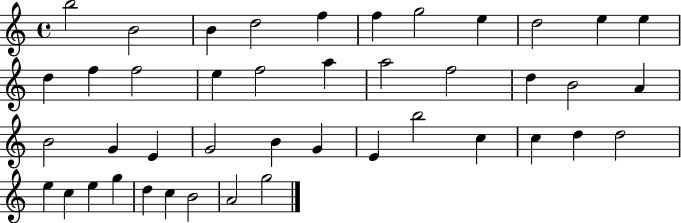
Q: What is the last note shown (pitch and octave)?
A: G5